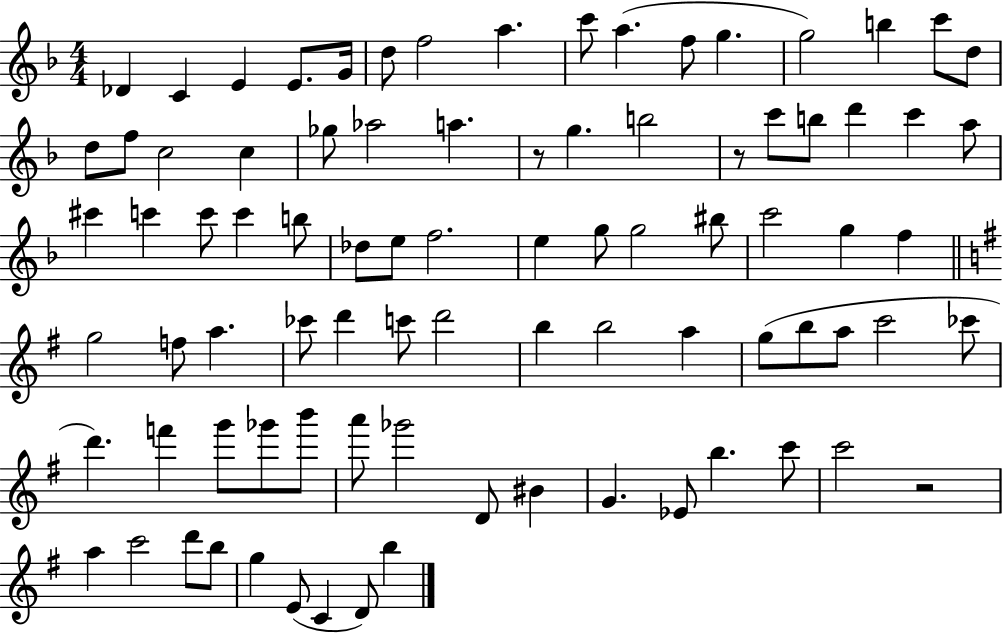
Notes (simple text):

Db4/q C4/q E4/q E4/e. G4/s D5/e F5/h A5/q. C6/e A5/q. F5/e G5/q. G5/h B5/q C6/e D5/e D5/e F5/e C5/h C5/q Gb5/e Ab5/h A5/q. R/e G5/q. B5/h R/e C6/e B5/e D6/q C6/q A5/e C#6/q C6/q C6/e C6/q B5/e Db5/e E5/e F5/h. E5/q G5/e G5/h B#5/e C6/h G5/q F5/q G5/h F5/e A5/q. Cb6/e D6/q C6/e D6/h B5/q B5/h A5/q G5/e B5/e A5/e C6/h Cb6/e D6/q. F6/q G6/e Gb6/e B6/e A6/e Gb6/h D4/e B#4/q G4/q. Eb4/e B5/q. C6/e C6/h R/h A5/q C6/h D6/e B5/e G5/q E4/e C4/q D4/e B5/q